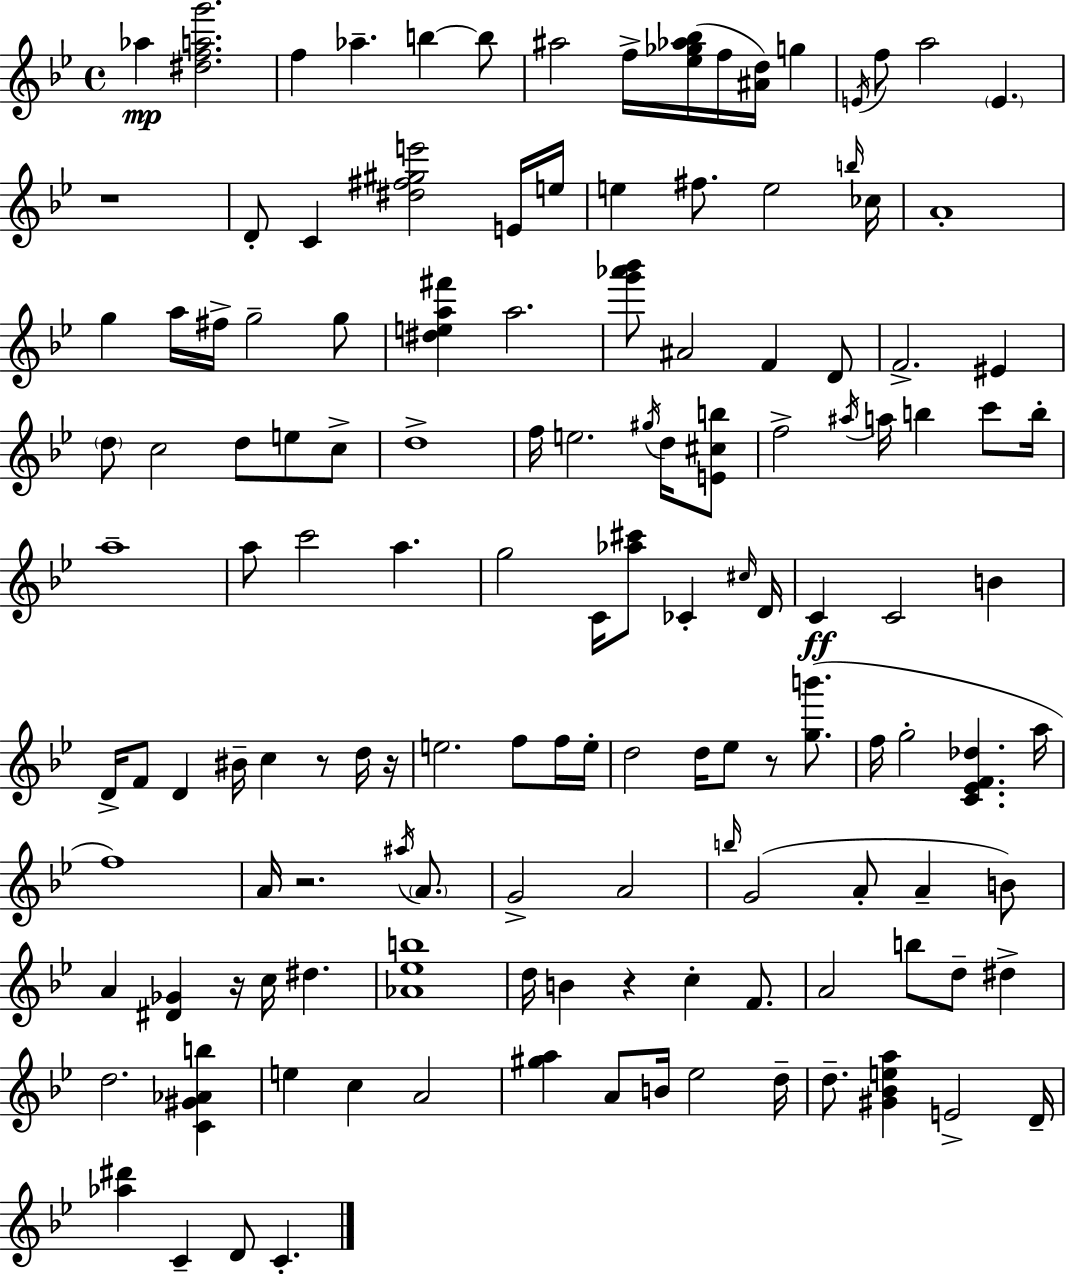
{
  \clef treble
  \time 4/4
  \defaultTimeSignature
  \key bes \major
  aes''4\mp <dis'' f'' a'' g'''>2. | f''4 aes''4.-- b''4~ b''8 | ais''2 f''16-> <ees'' ges'' aes'' bes''>16( f''16 <ais' d''>16) g''4 | \acciaccatura { e'16 } f''8 a''2 \parenthesize e'4. | \break r1 | d'8-. c'4 <dis'' fis'' gis'' e'''>2 e'16 e''16 | e''4 fis''8. e''2 \grace { b''16 } ces''16 | a'1-. | \break g''4 a''16 fis''16-> g''2-- g''8 | <dis'' e'' a'' fis'''>4 a''2. | <g''' aes''' bes'''>8 ais'2 f'4 d'8 | f'2.-> eis'4 | \break \parenthesize d''8 c''2 d''8 e''8 c''8-> | d''1-> | f''16 e''2. \acciaccatura { gis''16 } d''16 <e' cis'' b''>8 | f''2-> \acciaccatura { ais''16 } a''16 b''4 c'''8 b''16-. | \break a''1-- | a''8 c'''2 a''4. | g''2 c'16 <aes'' cis'''>8 ces'4-. \grace { cis''16 } d'16 | c'4\ff c'2 b'4 | \break d'16-> f'8 d'4 bis'16-- c''4 r8 d''16 r16 | e''2. f''8 f''16 e''16-. | d''2 d''16 ees''8 r8 <g'' b'''>8.( | f''16 g''2-. <c' ees' f' des''>4. a''16 | \break f''1) | a'16 r2. \acciaccatura { ais''16 } \parenthesize a'8. | g'2-> a'2 | \grace { b''16 }( g'2 a'8-. a'4-- b'8) | \break a'4 <dis' ges'>4 r16 c''16 dis''4. | <aes' ees'' b''>1 | d''16 b'4 r4 c''4-. f'8. | a'2 b''8 d''8-- dis''4-> | \break d''2. <c' gis' aes' b''>4 | e''4 c''4 a'2 | <gis'' a''>4 a'8 b'16 ees''2 d''16-- | d''8.-- <gis' bes' e'' a''>4 e'2-> d'16-- | \break <aes'' dis'''>4 c'4-- d'8 c'4.-. | \bar "|."
}